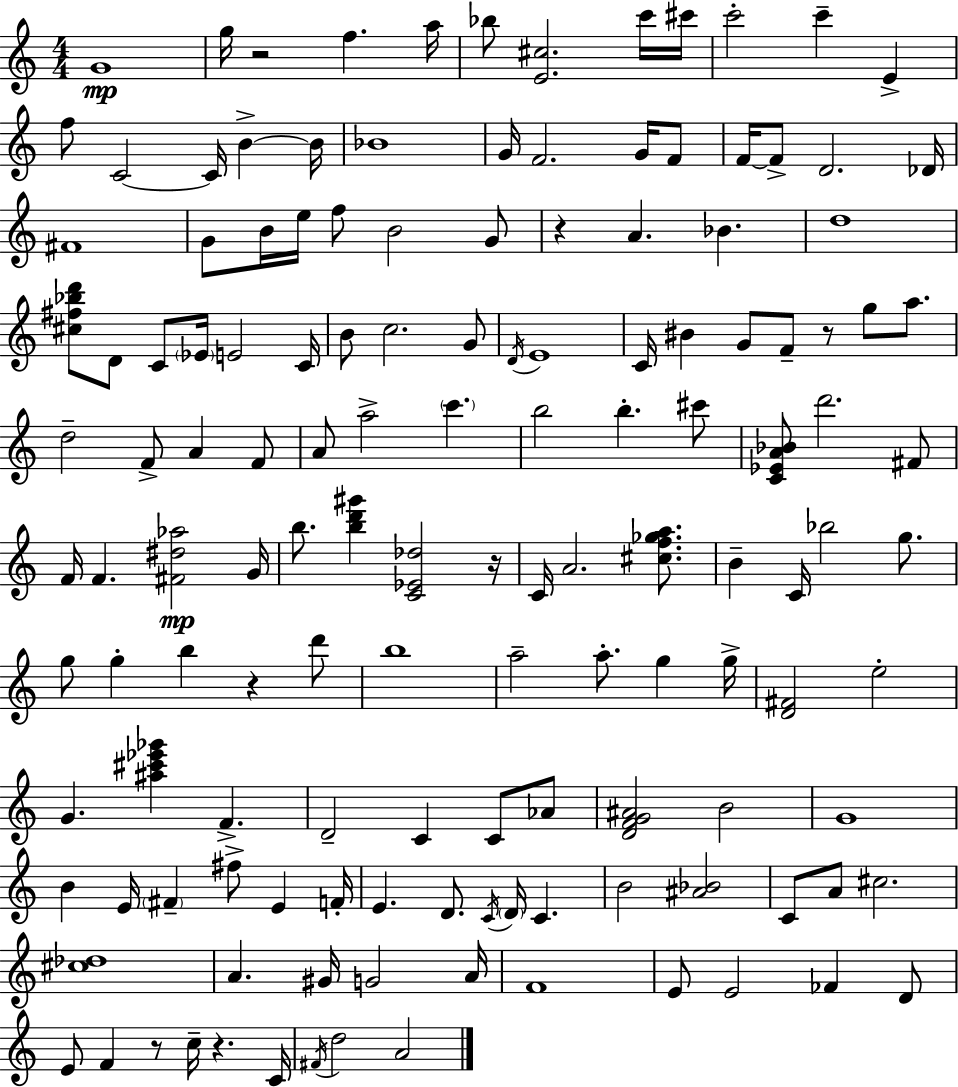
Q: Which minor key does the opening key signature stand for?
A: A minor